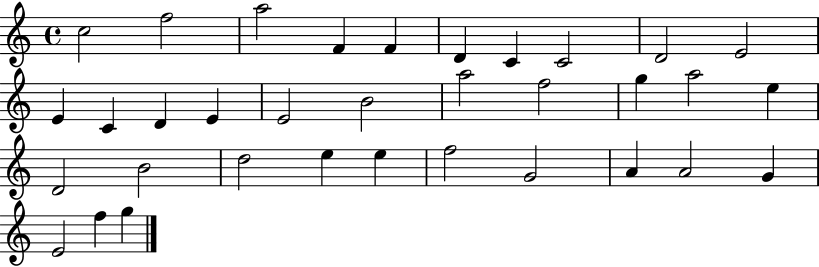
{
  \clef treble
  \time 4/4
  \defaultTimeSignature
  \key c \major
  c''2 f''2 | a''2 f'4 f'4 | d'4 c'4 c'2 | d'2 e'2 | \break e'4 c'4 d'4 e'4 | e'2 b'2 | a''2 f''2 | g''4 a''2 e''4 | \break d'2 b'2 | d''2 e''4 e''4 | f''2 g'2 | a'4 a'2 g'4 | \break e'2 f''4 g''4 | \bar "|."
}